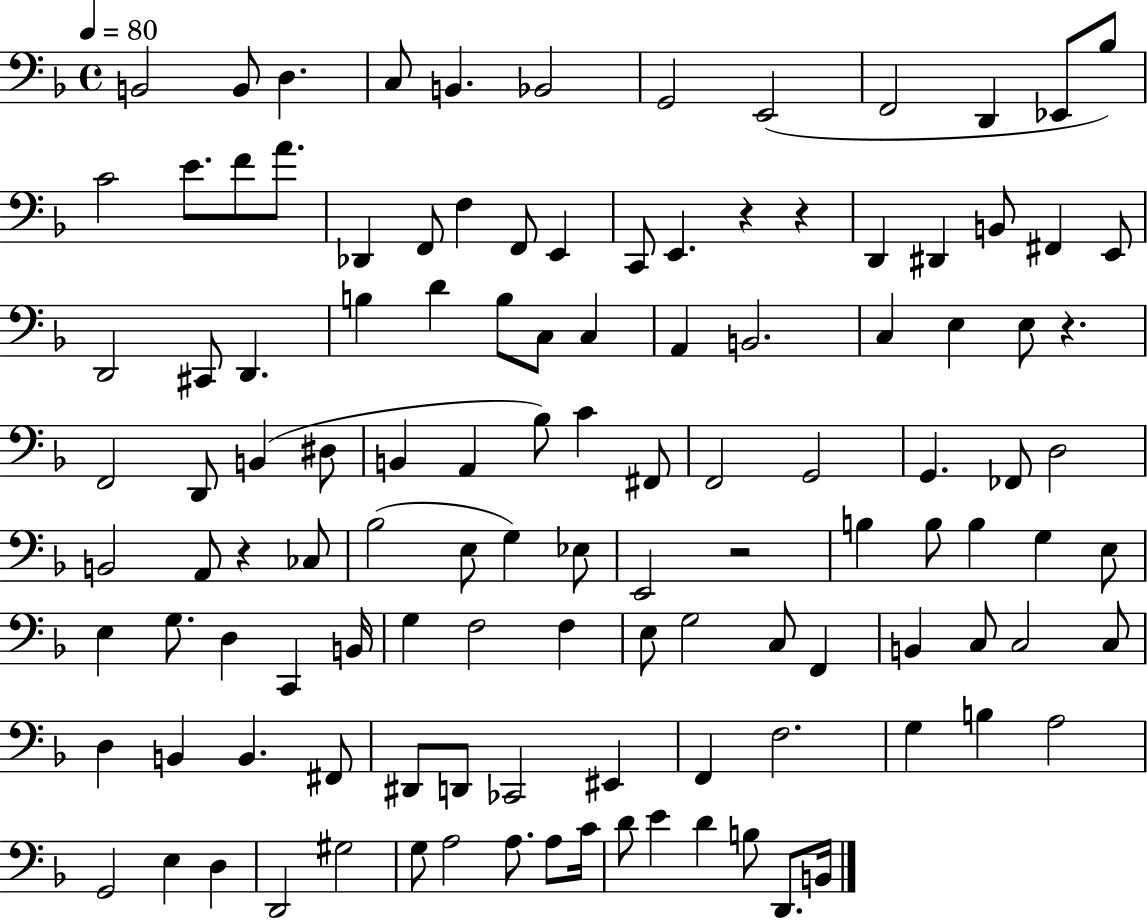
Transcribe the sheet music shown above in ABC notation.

X:1
T:
M:C
L:1/8
Q:1/4=80
K:F clef=bass
=B,,4 =B,, D,3 | C, =B,,3 _B,,4 | G,,4 (E,,4 | F,,4 D,,2 _E,, B,) |
C4 E3/2 F A3/2 | _D,,2 F,, F,2 F,, E,,2 | C,, E,,3 z2 z2 | D,,2 ^D,,2 =B,, ^F,,2 E,, |
D,,4 ^C,, D,,3 | =B,2 D2 =B, C, C,2 | A,,2 =B,,6 | C,2 E,2 E, z3 |
F,,4 D,, (=B,,2 ^D, | =B,,2 A,,2 _B,) C2 ^F,, | F,,4 G,,4 | G,,3 _F,, D,4 |
=B,,4 A,, z2 _C, | (B,4 E, G,2) _E, | E,,4 z4 | =B,2 =B, =B,2 G,2 E, |
E,2 G,3/2 D,2 C,,2 =B,,/2 | G,2 F,4 F,2 | E, G,4 C, F,,2 | =B,,2 C, C,4 C, |
D,2 =B,,2 =B,,3 ^F,, | ^D,, =D,, _C,,4 ^E,,2 | F,,2 F,6 | G,2 =B,2 A,4 |
G,,4 E,2 D,2 | D,,4 ^G,4 | G, A,4 A,3/2 A, C/2 | D E2 D2 =B, D,,3/2 =B,,/2 |]